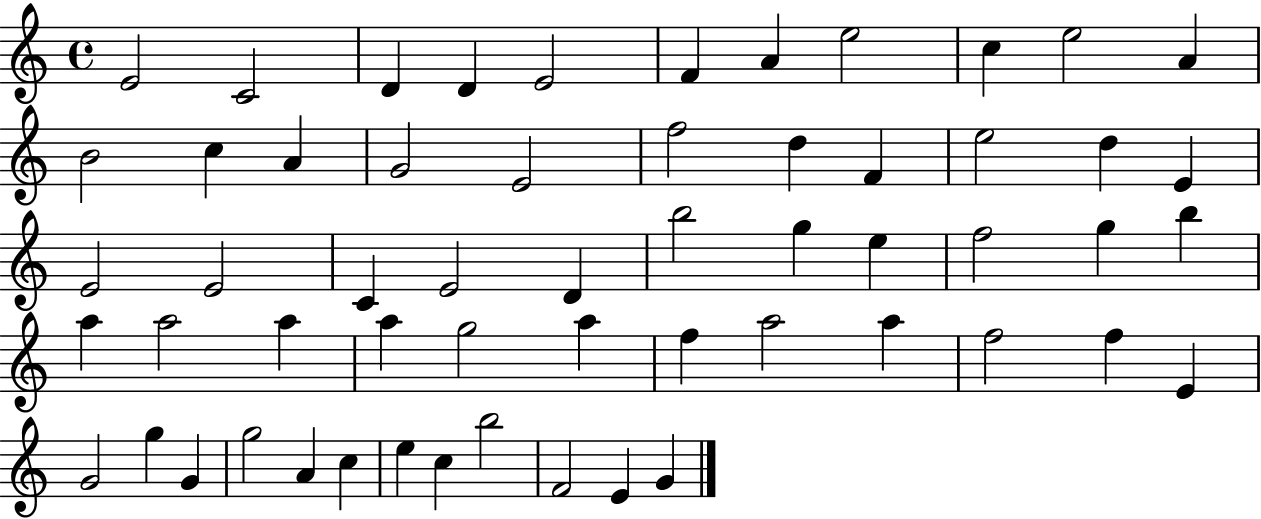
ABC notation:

X:1
T:
M:C
L:1/8
K:C
E4 C4 | D2 D2 E4 | F2 A2 e4 | c2 e4 A2 |
B4 c2 A2 | G4 E4 | f4 d2 F2 | e4 d2 E2 |
E4 E4 | C2 E4 D2 | b4 g2 e2 | f4 g2 b2 |
a2 a4 a2 | a2 g4 a2 | f2 a4 a2 | f4 f2 E2 |
G4 g2 G2 | g4 A2 c2 | e2 c2 b4 | F4 E2 G2 |]